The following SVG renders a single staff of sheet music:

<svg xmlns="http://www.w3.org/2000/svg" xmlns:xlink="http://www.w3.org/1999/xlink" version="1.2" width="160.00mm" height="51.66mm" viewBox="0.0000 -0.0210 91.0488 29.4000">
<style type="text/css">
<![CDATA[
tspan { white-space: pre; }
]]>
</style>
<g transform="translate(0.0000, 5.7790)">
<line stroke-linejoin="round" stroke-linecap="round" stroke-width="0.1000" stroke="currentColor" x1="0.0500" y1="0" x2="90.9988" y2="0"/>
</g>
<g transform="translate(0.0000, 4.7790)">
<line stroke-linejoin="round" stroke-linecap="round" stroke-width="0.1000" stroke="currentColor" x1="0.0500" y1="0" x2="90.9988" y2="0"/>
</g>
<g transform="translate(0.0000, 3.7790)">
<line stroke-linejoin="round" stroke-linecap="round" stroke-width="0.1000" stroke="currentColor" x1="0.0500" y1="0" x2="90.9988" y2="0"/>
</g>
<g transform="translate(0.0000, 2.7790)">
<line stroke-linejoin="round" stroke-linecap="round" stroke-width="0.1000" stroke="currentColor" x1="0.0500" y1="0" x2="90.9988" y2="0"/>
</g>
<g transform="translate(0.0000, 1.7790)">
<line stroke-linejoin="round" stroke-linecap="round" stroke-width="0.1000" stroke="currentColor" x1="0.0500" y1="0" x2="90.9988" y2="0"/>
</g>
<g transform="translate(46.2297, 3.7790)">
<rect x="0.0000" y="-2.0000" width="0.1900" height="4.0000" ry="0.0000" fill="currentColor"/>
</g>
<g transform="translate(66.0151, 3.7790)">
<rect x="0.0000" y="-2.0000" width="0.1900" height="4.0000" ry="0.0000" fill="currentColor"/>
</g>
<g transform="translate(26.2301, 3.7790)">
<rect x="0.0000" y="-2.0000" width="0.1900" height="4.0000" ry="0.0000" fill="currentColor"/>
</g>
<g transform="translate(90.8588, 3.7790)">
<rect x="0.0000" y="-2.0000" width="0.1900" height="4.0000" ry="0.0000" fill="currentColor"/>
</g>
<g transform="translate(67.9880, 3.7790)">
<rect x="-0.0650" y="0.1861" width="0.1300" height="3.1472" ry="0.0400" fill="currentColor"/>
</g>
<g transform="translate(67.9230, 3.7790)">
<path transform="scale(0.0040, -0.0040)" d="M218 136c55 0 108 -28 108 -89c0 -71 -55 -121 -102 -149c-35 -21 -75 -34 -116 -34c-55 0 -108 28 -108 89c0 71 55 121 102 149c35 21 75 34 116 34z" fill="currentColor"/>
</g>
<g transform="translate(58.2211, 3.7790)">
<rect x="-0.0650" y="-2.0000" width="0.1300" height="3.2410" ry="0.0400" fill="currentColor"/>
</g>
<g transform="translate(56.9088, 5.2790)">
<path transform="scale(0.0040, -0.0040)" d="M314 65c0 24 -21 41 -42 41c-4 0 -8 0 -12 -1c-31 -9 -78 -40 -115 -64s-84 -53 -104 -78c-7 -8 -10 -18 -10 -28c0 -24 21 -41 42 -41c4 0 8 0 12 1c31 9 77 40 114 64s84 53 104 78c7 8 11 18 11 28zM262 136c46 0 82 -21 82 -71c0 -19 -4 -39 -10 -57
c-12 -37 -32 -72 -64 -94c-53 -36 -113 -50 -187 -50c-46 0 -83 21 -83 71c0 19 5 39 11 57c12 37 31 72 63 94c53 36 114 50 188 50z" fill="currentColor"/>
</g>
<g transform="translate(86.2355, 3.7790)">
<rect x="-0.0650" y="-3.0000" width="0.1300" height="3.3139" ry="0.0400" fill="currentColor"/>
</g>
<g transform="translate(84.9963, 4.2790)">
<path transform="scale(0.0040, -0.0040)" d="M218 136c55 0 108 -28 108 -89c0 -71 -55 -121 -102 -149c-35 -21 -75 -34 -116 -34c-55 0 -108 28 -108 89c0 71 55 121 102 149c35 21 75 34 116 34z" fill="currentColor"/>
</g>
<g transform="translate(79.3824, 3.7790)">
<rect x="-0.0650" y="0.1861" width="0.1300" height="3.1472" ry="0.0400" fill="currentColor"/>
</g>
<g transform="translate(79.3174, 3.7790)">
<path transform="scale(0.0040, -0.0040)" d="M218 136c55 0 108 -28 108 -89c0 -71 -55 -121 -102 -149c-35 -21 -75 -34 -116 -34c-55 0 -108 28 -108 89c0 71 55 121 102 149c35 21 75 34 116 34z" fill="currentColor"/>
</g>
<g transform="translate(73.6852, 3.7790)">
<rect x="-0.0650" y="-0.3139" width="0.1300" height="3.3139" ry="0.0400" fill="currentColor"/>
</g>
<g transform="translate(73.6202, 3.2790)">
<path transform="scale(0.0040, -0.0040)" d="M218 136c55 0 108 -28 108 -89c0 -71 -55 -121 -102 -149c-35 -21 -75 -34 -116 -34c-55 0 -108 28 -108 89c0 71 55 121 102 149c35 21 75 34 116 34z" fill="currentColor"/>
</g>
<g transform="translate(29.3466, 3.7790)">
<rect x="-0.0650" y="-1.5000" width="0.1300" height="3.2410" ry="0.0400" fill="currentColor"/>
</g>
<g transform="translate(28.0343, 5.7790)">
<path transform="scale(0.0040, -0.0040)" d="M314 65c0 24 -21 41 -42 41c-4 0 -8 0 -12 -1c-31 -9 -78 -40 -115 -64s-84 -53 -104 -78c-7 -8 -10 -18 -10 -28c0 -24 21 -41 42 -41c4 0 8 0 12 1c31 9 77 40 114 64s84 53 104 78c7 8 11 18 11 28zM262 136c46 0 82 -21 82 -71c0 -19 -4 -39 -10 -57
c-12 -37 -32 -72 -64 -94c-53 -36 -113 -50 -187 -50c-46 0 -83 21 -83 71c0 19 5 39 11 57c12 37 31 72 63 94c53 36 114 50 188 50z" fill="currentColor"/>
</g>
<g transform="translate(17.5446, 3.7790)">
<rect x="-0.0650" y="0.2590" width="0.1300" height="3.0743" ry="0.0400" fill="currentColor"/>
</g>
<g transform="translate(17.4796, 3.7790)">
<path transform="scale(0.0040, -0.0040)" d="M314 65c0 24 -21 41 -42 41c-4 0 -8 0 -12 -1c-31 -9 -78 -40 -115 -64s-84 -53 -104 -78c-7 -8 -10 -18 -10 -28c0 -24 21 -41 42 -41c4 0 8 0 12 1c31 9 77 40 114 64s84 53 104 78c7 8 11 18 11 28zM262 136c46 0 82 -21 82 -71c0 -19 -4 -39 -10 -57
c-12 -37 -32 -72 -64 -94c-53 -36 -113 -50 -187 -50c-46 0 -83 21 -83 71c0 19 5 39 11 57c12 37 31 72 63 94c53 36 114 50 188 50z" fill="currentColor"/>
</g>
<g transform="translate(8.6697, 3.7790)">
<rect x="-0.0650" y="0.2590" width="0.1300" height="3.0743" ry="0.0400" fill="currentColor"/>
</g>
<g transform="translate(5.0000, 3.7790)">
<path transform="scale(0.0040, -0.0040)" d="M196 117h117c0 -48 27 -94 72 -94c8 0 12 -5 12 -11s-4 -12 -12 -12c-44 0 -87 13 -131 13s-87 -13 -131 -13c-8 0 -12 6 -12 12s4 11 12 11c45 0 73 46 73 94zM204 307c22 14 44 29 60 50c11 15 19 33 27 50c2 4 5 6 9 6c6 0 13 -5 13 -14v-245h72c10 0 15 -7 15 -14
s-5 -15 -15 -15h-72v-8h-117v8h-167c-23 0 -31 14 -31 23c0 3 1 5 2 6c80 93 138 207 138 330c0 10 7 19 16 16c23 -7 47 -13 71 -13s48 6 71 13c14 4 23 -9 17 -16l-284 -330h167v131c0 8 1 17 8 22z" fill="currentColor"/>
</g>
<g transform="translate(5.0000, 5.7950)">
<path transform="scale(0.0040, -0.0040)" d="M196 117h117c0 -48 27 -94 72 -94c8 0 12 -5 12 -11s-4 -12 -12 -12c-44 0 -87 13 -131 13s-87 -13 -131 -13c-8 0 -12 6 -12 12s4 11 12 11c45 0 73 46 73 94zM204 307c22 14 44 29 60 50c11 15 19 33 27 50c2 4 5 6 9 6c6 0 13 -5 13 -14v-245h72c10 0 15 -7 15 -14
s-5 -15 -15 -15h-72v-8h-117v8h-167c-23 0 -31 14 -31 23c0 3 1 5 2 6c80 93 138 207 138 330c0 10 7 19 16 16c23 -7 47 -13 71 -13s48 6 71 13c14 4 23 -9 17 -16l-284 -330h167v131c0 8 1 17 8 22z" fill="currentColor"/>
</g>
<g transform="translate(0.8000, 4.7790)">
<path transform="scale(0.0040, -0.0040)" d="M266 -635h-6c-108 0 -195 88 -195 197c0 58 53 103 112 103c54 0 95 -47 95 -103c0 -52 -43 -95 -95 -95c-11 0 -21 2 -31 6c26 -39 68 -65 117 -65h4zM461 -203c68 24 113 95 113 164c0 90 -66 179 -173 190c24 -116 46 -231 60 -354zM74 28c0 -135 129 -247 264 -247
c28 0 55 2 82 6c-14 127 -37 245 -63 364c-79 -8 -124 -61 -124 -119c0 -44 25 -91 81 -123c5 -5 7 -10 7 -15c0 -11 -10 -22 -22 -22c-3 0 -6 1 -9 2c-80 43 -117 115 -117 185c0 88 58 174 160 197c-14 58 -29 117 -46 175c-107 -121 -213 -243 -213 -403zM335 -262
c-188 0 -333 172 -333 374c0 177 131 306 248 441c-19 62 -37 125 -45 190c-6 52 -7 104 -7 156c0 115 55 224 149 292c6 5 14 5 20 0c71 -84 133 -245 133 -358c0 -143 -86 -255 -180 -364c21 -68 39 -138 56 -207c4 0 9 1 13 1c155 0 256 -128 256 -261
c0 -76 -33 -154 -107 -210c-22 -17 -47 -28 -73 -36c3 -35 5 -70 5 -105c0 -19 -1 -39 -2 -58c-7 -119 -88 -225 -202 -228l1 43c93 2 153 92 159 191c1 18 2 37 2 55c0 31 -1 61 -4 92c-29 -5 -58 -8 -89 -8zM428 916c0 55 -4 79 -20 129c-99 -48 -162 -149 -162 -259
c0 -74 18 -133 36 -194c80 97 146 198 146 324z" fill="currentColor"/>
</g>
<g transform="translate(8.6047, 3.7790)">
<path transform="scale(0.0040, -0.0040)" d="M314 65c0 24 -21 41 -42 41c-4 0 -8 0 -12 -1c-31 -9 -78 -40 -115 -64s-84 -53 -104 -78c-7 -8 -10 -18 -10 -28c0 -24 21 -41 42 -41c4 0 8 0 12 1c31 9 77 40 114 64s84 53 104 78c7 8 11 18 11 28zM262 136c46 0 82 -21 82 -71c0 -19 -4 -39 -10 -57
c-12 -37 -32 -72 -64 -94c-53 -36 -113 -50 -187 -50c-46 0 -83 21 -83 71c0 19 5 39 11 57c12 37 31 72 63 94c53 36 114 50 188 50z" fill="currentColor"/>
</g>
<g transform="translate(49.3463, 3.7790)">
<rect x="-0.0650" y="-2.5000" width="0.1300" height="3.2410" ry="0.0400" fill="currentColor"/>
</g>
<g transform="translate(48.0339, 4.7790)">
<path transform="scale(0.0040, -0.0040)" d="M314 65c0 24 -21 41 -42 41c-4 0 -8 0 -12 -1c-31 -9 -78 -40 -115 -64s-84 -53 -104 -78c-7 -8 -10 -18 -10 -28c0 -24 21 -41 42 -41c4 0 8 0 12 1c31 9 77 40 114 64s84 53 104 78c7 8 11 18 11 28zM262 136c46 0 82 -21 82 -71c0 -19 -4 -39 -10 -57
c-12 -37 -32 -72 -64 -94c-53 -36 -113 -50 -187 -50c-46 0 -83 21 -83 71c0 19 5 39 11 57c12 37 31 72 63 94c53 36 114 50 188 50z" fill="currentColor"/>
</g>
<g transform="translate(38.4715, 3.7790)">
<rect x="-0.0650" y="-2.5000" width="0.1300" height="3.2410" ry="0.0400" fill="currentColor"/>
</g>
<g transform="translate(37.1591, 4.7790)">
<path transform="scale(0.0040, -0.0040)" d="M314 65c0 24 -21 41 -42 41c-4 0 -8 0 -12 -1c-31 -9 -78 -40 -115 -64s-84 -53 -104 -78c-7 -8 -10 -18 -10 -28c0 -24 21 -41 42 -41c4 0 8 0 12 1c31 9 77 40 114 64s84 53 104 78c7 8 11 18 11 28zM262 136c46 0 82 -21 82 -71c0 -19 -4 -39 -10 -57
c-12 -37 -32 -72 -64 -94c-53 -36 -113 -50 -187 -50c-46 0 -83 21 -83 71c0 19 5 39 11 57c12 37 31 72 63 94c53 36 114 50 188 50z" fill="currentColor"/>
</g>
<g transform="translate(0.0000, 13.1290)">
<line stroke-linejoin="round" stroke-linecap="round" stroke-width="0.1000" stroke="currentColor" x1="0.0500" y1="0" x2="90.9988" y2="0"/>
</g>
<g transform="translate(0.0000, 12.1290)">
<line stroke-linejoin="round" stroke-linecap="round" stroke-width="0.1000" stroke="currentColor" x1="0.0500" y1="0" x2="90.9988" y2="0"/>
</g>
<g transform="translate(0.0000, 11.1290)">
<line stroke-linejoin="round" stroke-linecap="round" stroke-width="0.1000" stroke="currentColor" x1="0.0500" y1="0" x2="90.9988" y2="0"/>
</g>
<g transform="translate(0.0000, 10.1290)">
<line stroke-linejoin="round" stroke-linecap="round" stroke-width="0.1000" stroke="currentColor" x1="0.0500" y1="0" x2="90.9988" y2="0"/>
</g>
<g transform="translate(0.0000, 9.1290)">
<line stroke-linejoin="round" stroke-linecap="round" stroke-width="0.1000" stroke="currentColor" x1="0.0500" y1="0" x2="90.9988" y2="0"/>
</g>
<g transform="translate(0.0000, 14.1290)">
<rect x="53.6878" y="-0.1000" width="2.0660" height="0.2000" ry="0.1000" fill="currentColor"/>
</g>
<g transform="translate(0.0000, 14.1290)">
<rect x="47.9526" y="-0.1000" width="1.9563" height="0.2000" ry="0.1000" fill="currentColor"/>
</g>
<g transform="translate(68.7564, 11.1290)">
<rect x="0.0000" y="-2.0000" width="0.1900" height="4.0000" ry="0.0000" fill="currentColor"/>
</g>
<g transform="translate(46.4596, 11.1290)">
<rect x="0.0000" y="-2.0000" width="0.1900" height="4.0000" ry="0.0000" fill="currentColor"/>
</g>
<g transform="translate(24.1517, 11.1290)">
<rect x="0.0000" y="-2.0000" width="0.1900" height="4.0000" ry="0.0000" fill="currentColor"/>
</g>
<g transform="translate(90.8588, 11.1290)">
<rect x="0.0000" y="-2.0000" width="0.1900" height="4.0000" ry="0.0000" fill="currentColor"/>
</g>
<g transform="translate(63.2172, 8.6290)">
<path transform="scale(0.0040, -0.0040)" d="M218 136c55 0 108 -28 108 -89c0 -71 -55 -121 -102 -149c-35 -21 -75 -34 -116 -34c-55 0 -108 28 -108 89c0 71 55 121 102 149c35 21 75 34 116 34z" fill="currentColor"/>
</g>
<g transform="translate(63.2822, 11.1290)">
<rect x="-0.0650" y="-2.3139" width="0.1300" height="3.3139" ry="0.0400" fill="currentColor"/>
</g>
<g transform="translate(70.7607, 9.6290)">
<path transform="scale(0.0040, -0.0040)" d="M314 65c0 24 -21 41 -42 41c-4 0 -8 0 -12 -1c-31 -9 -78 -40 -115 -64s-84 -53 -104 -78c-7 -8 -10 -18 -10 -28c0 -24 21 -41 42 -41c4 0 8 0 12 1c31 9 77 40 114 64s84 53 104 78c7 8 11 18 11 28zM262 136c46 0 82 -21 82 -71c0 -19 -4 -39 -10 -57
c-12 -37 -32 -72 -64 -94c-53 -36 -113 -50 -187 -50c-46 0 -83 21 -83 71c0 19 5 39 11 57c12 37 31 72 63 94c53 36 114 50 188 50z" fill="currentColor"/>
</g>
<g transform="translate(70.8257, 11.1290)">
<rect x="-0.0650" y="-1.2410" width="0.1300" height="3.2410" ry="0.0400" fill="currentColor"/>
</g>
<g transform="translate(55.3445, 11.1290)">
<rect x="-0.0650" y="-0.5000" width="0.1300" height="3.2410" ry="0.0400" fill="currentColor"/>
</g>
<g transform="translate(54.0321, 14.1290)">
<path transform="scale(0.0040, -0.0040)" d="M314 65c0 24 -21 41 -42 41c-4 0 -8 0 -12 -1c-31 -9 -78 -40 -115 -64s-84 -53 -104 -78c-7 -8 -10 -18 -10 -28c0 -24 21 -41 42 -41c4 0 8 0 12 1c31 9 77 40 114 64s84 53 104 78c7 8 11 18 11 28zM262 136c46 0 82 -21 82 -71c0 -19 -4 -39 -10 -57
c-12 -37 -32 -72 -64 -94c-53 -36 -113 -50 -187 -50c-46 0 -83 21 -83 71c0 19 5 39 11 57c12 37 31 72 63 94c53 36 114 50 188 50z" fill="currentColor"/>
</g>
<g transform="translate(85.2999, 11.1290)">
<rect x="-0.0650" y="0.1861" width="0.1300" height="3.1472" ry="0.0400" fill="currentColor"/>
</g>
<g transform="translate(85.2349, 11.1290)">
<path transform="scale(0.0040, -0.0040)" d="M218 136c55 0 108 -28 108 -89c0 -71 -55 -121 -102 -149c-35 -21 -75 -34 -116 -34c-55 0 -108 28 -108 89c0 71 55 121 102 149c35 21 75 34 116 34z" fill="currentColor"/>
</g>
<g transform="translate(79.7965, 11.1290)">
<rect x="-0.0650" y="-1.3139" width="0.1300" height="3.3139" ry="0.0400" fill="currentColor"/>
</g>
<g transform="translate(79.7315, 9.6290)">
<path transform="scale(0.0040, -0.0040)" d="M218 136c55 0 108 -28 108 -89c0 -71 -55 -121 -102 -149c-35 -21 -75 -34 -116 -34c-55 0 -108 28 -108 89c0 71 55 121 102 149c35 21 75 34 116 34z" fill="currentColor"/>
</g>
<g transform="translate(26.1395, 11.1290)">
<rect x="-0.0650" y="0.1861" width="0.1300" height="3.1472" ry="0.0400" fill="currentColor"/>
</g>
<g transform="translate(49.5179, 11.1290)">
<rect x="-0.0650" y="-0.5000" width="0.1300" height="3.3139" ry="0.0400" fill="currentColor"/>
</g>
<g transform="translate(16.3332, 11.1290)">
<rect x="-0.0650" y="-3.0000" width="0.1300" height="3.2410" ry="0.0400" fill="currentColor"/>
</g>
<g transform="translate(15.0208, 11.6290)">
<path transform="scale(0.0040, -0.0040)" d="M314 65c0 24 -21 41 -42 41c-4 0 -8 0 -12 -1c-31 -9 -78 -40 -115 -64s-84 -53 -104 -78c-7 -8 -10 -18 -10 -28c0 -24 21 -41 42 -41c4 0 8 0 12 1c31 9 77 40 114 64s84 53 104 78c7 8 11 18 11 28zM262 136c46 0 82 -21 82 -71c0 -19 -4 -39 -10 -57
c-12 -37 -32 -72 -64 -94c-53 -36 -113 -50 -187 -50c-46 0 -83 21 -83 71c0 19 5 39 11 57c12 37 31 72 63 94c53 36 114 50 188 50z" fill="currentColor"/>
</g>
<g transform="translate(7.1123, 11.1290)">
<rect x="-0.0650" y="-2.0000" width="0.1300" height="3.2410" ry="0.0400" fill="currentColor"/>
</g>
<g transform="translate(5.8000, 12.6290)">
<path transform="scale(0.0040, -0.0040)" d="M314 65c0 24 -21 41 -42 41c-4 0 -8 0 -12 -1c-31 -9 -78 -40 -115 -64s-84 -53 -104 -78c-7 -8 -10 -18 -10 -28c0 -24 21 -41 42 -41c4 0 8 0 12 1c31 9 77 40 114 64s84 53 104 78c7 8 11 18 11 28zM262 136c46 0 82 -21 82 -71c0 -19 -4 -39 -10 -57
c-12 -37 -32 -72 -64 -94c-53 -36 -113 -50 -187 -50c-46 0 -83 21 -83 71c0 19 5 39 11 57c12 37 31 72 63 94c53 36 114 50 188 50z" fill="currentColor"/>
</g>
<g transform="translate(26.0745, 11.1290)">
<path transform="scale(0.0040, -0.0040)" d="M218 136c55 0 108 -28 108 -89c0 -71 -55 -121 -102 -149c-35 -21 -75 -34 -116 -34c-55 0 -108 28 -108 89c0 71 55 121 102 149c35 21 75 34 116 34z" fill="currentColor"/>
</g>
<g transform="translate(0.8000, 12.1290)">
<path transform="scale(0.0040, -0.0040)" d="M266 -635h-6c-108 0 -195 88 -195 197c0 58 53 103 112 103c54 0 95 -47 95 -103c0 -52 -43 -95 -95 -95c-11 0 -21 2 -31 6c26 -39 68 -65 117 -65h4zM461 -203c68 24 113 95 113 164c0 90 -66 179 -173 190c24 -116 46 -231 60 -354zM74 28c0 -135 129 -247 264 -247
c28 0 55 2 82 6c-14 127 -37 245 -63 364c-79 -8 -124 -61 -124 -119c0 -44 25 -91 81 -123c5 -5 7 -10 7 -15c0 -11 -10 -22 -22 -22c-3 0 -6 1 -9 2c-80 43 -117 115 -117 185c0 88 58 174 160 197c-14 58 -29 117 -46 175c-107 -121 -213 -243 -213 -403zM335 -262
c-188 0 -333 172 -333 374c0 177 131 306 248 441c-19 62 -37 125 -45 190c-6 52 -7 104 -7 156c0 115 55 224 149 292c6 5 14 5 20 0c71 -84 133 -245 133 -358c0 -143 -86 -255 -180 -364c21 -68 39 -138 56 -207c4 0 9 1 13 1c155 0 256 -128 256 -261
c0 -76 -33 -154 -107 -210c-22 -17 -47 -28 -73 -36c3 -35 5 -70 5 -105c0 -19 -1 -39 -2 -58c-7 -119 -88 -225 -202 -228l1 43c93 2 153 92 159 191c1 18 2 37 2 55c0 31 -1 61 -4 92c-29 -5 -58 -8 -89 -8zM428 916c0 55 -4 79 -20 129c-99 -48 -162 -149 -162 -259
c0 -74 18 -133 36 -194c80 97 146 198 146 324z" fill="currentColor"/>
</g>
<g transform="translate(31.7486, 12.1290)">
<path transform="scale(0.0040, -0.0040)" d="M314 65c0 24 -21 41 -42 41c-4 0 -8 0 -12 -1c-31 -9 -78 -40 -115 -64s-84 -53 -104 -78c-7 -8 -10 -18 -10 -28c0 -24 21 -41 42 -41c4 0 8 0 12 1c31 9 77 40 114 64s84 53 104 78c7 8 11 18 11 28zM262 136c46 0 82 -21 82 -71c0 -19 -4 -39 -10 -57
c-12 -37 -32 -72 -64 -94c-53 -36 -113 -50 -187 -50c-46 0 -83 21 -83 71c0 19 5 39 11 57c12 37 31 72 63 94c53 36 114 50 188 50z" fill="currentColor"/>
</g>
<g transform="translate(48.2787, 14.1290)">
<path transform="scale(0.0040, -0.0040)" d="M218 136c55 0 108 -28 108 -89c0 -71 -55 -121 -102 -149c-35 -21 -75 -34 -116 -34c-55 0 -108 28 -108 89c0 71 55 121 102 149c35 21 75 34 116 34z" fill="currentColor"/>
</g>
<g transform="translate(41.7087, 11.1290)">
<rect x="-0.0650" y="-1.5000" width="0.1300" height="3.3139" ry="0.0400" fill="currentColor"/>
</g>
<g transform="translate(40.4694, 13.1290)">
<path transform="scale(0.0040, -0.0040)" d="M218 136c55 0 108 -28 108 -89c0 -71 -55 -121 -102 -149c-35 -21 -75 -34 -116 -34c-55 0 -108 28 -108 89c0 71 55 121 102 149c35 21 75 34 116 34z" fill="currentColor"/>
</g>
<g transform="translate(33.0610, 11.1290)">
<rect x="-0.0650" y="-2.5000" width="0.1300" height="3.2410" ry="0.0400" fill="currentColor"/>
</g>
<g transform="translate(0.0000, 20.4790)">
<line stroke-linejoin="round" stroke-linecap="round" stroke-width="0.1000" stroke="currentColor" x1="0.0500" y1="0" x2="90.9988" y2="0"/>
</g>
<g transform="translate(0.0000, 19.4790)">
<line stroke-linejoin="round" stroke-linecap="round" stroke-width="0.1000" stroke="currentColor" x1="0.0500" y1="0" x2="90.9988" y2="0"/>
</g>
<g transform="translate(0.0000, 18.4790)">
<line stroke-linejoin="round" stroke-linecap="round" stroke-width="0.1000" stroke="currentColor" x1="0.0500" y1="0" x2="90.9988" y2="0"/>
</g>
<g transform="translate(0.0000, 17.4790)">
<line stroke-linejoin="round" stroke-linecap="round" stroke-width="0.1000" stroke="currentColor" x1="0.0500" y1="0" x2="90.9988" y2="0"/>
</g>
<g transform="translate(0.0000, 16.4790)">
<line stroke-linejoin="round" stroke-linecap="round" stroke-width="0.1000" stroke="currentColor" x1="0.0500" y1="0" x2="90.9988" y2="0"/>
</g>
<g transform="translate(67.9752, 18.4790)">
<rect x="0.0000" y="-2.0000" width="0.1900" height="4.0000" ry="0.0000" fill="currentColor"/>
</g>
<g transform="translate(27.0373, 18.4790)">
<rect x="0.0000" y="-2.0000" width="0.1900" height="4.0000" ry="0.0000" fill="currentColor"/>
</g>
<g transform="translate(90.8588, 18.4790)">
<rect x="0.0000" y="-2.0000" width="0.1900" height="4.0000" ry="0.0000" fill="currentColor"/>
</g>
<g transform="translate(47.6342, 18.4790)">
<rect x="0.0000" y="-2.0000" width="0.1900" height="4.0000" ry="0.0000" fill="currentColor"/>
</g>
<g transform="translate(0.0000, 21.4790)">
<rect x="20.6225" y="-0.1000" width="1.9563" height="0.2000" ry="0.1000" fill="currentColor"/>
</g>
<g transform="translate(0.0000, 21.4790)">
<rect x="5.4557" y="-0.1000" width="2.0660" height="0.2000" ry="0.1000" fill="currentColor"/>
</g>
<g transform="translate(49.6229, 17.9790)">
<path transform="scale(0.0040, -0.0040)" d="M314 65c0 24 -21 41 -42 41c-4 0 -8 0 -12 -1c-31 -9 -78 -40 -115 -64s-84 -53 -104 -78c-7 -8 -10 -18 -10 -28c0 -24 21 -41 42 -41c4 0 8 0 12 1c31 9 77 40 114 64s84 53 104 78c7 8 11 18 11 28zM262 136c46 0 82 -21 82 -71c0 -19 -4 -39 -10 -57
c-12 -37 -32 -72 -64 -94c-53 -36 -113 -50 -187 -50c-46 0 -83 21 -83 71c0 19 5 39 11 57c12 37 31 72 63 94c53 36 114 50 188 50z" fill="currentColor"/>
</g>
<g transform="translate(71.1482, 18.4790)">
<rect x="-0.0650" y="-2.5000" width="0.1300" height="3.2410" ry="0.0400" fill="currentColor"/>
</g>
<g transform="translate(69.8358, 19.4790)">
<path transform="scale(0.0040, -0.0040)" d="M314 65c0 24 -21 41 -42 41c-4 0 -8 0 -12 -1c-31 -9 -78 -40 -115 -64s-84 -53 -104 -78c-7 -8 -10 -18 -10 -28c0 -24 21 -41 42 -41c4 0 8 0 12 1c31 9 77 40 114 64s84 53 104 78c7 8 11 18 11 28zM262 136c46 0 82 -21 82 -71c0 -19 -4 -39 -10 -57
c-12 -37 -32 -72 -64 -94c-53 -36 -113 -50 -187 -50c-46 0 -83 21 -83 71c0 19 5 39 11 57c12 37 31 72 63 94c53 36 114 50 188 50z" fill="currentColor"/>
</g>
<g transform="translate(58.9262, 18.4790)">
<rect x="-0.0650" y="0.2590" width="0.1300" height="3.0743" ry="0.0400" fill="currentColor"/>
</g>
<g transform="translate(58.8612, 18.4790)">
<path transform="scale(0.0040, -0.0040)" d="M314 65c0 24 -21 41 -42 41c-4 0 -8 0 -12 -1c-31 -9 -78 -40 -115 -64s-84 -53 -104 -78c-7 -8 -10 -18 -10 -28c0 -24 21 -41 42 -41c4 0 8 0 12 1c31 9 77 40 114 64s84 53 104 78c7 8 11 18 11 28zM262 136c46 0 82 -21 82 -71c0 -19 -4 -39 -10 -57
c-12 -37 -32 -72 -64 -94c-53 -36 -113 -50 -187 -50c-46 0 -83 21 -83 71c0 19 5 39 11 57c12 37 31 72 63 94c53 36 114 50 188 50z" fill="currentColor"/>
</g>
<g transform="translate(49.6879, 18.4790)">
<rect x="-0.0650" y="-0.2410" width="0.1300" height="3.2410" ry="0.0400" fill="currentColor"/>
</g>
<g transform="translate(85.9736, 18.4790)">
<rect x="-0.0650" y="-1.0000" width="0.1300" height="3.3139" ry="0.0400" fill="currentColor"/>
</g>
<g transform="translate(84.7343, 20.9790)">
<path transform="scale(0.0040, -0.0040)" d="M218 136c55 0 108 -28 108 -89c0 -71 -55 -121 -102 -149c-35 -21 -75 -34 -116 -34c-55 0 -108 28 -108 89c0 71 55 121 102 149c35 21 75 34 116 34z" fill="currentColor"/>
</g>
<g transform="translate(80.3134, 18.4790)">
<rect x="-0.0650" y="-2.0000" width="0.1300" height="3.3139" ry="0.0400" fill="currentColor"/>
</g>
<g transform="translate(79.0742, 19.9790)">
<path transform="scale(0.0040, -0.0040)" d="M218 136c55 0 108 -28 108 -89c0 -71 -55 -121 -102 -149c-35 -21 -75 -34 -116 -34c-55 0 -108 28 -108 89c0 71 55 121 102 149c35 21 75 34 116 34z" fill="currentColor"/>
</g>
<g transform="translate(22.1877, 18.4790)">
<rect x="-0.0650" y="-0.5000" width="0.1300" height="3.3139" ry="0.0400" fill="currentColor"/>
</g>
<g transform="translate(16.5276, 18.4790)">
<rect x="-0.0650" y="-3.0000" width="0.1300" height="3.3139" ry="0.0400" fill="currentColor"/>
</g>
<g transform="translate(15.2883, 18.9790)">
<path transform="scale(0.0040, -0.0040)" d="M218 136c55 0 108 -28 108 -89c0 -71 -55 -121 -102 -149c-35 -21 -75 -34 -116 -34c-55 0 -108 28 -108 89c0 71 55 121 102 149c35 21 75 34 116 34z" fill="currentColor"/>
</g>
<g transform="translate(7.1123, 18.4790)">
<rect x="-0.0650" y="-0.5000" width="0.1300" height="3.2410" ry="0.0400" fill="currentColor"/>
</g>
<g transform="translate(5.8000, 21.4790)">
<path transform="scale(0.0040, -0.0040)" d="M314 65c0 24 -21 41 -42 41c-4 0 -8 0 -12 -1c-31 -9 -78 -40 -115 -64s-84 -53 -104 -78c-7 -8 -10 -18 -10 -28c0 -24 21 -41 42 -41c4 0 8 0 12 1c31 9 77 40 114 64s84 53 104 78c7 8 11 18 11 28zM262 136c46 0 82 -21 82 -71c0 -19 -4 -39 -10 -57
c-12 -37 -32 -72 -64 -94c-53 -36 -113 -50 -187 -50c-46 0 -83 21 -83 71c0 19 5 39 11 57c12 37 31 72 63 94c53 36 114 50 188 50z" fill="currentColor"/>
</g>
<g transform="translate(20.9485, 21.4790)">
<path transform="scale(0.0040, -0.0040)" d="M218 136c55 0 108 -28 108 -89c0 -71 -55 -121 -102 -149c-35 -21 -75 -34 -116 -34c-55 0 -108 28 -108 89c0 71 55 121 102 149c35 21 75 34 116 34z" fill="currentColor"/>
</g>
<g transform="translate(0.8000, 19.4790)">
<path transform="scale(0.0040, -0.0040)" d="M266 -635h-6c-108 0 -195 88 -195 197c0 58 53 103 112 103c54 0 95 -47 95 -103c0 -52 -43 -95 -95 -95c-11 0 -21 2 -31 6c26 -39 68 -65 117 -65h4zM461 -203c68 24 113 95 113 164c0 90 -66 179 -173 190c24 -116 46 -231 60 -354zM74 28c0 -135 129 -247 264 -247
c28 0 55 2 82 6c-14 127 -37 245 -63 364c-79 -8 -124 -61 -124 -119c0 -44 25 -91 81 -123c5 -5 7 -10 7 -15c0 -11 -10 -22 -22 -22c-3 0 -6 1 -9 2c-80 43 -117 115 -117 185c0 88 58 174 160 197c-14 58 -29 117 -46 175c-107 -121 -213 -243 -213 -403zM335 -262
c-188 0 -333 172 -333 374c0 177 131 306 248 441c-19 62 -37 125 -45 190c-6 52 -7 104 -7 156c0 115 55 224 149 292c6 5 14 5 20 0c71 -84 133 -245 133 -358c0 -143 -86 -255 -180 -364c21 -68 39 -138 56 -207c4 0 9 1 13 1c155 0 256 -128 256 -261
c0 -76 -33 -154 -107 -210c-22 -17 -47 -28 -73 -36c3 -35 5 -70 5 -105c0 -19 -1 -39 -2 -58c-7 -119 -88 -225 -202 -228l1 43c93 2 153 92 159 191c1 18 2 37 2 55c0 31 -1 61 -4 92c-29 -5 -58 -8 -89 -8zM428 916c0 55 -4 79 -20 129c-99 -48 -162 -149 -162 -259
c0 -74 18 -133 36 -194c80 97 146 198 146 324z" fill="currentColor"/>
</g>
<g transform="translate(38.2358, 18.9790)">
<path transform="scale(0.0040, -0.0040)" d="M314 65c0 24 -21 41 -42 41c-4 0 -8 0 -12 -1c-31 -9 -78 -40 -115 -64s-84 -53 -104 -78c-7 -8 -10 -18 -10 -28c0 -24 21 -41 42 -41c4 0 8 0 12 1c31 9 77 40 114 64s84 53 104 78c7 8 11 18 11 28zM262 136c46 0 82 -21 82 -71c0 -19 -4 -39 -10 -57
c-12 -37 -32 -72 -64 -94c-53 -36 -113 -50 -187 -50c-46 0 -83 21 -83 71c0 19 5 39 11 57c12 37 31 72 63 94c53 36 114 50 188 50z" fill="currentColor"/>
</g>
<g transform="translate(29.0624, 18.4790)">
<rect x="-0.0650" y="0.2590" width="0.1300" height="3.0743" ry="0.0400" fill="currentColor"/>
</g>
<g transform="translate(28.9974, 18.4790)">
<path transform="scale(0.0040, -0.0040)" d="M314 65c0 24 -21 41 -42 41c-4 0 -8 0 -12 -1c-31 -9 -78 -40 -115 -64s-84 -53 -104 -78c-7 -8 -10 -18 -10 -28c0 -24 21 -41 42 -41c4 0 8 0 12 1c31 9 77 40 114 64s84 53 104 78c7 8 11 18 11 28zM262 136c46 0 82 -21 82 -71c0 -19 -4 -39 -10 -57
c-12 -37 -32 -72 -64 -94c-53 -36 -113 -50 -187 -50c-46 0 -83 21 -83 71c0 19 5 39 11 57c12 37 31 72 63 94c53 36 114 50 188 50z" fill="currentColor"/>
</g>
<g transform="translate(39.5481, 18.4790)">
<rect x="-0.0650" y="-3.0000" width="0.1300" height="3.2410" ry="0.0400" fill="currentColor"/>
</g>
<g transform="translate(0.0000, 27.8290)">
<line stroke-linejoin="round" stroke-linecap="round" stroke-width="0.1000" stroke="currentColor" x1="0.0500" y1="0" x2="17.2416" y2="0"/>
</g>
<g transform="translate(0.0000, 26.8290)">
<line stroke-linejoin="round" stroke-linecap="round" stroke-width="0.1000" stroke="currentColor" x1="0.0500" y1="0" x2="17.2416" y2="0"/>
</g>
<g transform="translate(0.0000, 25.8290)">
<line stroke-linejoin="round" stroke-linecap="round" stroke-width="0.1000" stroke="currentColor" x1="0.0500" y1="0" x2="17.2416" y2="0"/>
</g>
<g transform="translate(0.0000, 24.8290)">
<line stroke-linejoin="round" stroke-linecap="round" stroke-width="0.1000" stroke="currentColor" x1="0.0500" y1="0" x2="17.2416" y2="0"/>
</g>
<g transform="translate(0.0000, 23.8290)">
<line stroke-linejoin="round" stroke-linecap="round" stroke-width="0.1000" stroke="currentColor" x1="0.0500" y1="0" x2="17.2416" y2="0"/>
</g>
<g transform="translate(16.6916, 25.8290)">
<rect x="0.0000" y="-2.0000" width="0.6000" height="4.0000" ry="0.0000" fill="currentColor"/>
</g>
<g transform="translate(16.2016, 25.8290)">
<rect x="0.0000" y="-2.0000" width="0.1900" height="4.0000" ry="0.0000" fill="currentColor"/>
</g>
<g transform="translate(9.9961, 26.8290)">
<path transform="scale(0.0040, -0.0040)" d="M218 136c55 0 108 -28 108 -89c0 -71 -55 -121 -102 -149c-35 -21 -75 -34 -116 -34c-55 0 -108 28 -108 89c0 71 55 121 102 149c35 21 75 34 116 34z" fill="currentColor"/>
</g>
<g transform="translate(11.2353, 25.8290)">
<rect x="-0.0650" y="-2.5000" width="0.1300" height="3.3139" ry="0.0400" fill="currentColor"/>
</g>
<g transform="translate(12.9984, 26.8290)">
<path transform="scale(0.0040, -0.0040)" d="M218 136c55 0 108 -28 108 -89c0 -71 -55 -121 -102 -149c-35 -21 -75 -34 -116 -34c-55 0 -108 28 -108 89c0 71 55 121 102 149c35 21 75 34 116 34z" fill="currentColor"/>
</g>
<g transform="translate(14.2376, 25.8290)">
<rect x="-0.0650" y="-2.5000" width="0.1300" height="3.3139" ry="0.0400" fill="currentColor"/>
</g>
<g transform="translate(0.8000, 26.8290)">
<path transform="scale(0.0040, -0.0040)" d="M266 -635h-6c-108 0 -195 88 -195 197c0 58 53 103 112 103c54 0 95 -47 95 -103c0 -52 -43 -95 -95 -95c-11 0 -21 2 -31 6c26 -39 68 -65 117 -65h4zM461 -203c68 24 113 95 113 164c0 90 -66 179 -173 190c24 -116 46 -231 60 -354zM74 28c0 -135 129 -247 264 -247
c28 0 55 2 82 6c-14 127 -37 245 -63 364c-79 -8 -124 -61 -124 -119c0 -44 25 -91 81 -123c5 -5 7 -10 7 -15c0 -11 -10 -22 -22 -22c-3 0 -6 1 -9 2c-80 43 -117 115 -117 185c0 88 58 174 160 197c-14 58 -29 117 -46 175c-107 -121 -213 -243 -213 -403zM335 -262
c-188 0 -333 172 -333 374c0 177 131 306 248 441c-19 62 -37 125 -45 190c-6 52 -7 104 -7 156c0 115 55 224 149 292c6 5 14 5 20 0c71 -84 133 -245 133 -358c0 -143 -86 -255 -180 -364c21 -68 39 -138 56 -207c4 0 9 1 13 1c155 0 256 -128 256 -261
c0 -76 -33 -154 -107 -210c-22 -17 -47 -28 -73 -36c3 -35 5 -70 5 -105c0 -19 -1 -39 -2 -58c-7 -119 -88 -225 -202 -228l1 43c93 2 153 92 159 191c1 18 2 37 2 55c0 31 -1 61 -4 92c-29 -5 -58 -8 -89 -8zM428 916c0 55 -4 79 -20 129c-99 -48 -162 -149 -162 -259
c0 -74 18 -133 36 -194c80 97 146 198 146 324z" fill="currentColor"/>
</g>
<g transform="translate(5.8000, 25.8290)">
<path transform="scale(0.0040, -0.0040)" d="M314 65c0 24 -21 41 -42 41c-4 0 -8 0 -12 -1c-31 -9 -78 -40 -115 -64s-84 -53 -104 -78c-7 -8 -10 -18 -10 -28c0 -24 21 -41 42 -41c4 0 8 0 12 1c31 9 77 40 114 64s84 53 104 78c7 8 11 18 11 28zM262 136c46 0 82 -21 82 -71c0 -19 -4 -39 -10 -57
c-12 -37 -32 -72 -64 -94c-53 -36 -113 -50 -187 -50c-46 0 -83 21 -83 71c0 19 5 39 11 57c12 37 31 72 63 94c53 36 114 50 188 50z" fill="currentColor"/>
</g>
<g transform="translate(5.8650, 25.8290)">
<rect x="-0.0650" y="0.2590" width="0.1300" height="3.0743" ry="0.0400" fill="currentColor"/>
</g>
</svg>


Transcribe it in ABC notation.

X:1
T:
M:4/4
L:1/8
K:C
B4 B4 | E4 G4 | G4 F4 | B2 c2 B2 A2 |
F4 A4 | B2 G4 E2 | C2 C4 g2 | e4 e2 B2 |
C4 A2 C2 | B4 A4 | c4 B4 | G4 F2 D2 |
B4 G2 G2 |]